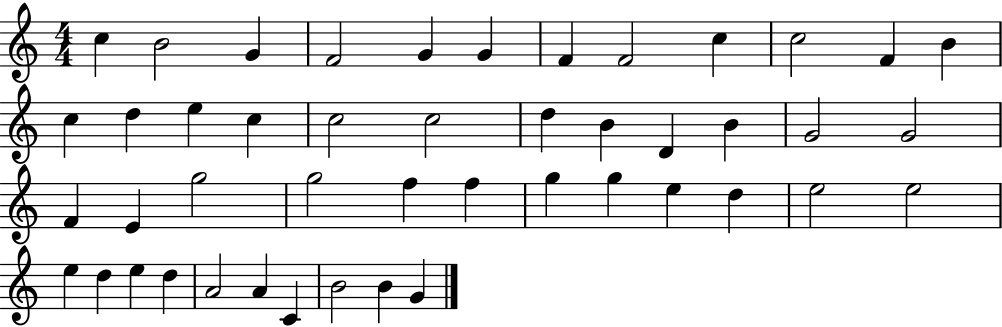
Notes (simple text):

C5/q B4/h G4/q F4/h G4/q G4/q F4/q F4/h C5/q C5/h F4/q B4/q C5/q D5/q E5/q C5/q C5/h C5/h D5/q B4/q D4/q B4/q G4/h G4/h F4/q E4/q G5/h G5/h F5/q F5/q G5/q G5/q E5/q D5/q E5/h E5/h E5/q D5/q E5/q D5/q A4/h A4/q C4/q B4/h B4/q G4/q